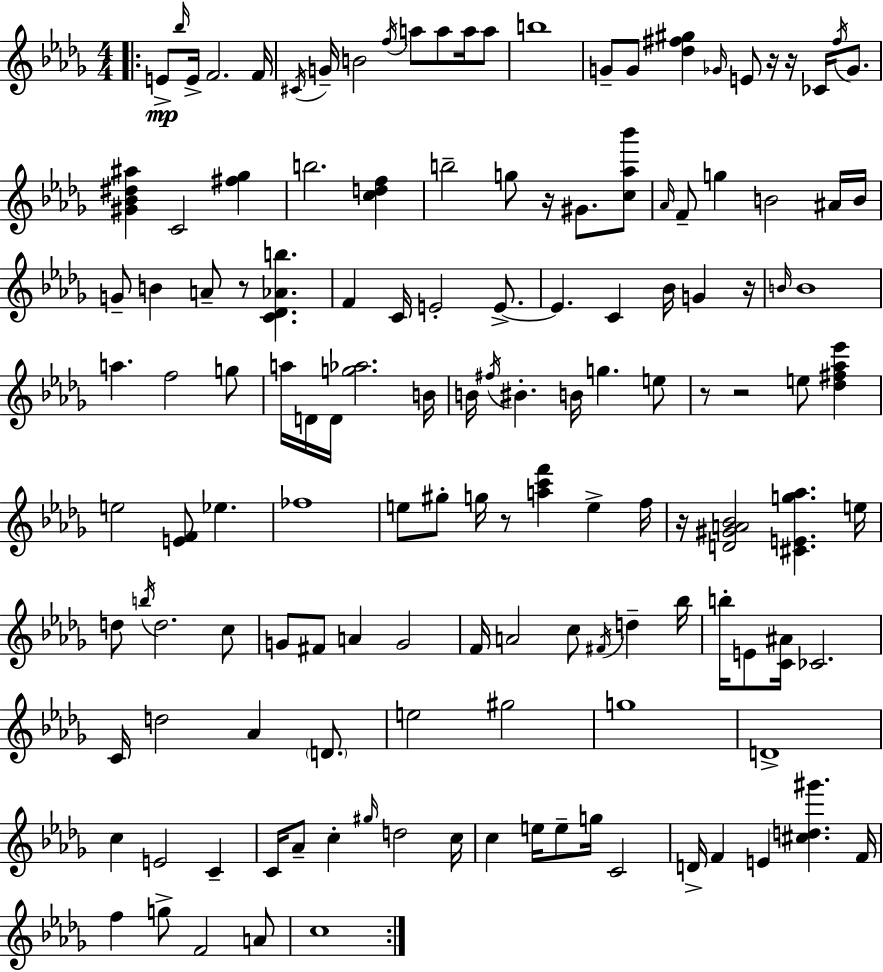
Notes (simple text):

E4/e {Bb5/s} E4/s F4/h. F4/s {C#4/s} G4/s B4/h {F5/s} A5/e A5/e A5/s A5/e B5/w G4/e G4/e [Db5,F#5,G#5]/q {Gb4/s} E4/e R/s R/s Cb4/s {F#5/s} Gb4/e. [G#4,Bb4,D#5,A#5]/q C4/h [F#5,Gb5]/q B5/h. [C5,D5,F5]/q B5/h G5/e R/s G#4/e. [C5,Ab5,Bb6]/e {Ab4/s} F4/e G5/q B4/h A#4/s B4/s G4/e B4/q A4/e R/e [C4,Db4,Ab4,B5]/q. F4/q C4/s E4/h E4/e. E4/q. C4/q Bb4/s G4/q R/s {B4/s} B4/w A5/q. F5/h G5/e A5/s D4/s D4/s [G5,Ab5]/h. B4/s B4/s {F#5/s} B#4/q. B4/s G5/q. E5/e R/e R/h E5/e [Db5,F#5,Ab5,Eb6]/q E5/h [E4,F4]/e Eb5/q. Fb5/w E5/e G#5/e G5/s R/e [A5,C6,F6]/q E5/q F5/s R/s [D4,G#4,A4,Bb4]/h [C#4,E4,G5,Ab5]/q. E5/s D5/e {B5/s} D5/h. C5/e G4/e F#4/e A4/q G4/h F4/s A4/h C5/e {F#4/s} D5/q Bb5/s B5/s E4/e [C4,A#4]/s Cb4/h. C4/s D5/h Ab4/q D4/e. E5/h G#5/h G5/w D4/w C5/q E4/h C4/q C4/s Ab4/e C5/q {G#5/s} D5/h C5/s C5/q E5/s E5/e G5/s C4/h D4/s F4/q E4/q [C#5,D5,G#6]/q. F4/s F5/q G5/e F4/h A4/e C5/w